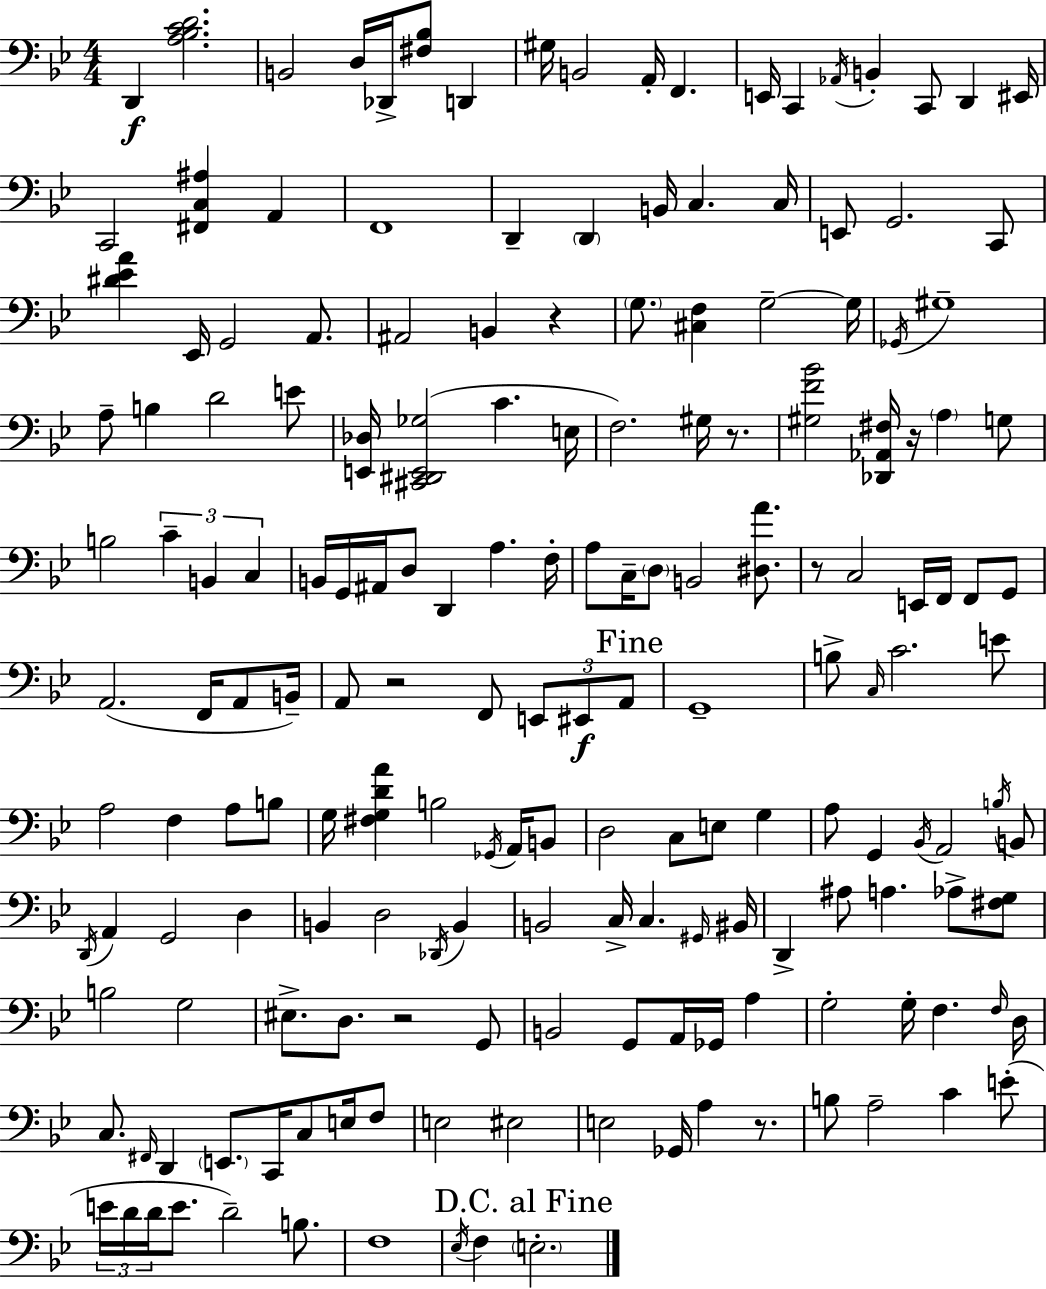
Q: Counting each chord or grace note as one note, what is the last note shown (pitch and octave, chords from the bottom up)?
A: E3